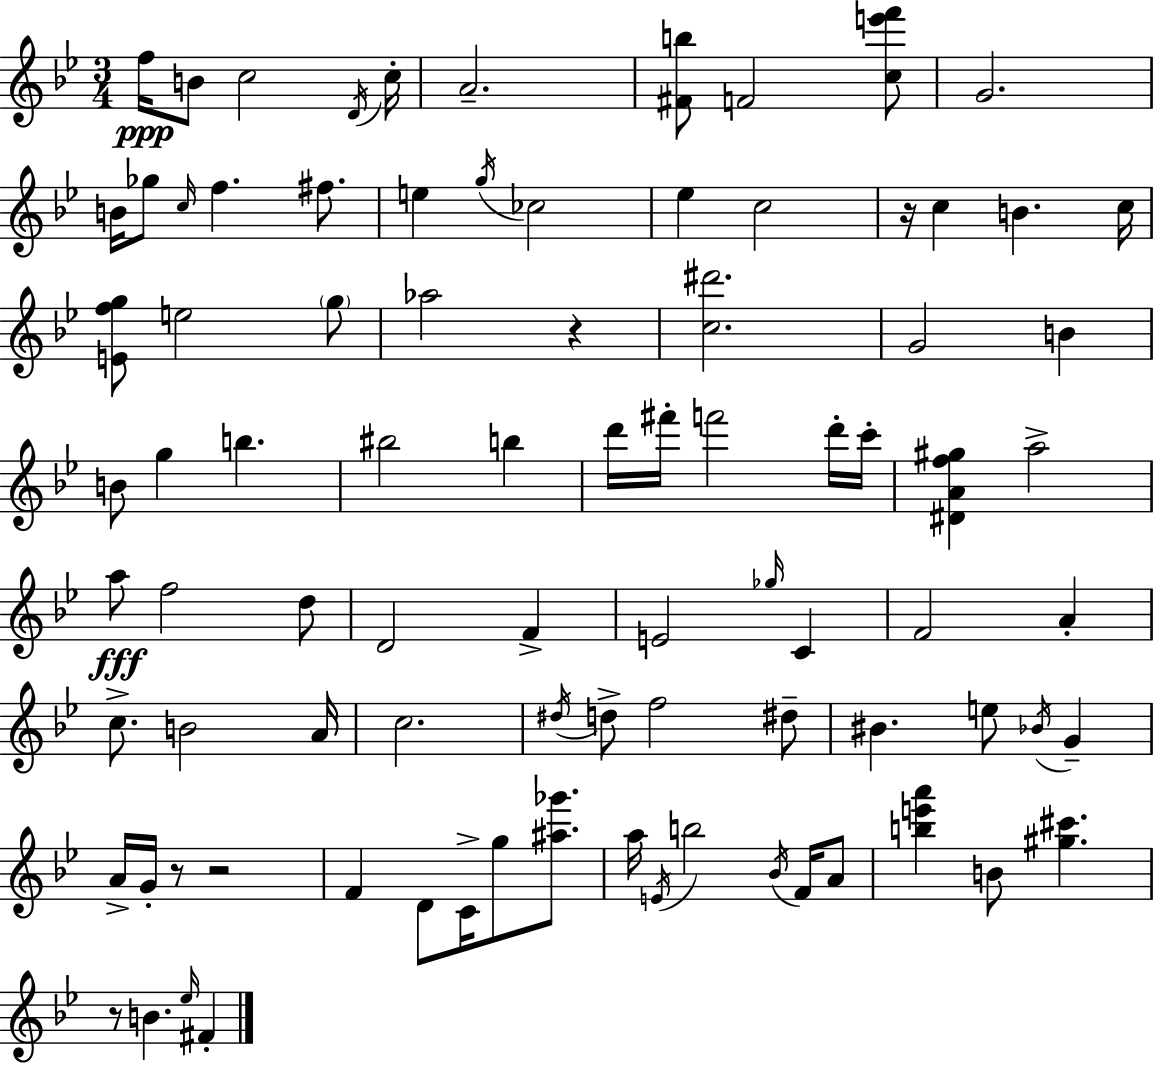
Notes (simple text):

F5/s B4/e C5/h {D4/s} C5/s A4/h. [F#4,B5]/e F4/h [C5,E6,F6]/e G4/h. B4/s Gb5/e {C5/s} F5/q. F#5/e. E5/q {G5/s} Cb5/h Eb5/q C5/h R/s C5/q B4/q. C5/s [E4,F5,G5]/e E5/h G5/e Ab5/h R/q [C5,D#6]/h. G4/h B4/q B4/e G5/q B5/q. B#5/h B5/q D6/s F#6/s F6/h D6/s C6/s [D#4,A4,F5,G#5]/q A5/h A5/e F5/h D5/e D4/h F4/q E4/h {Gb5/s} C4/q F4/h A4/q C5/e. B4/h A4/s C5/h. {D#5/s} D5/e F5/h D#5/e B#4/q. E5/e {Bb4/s} G4/q A4/s G4/s R/e R/h F4/q D4/e C4/s G5/e [A#5,Gb6]/e. A5/s {E4/s} B5/h {Bb4/s} F4/s A4/e [B5,E6,A6]/q B4/e [G#5,C#6]/q. R/e B4/q. {Eb5/s} F#4/q